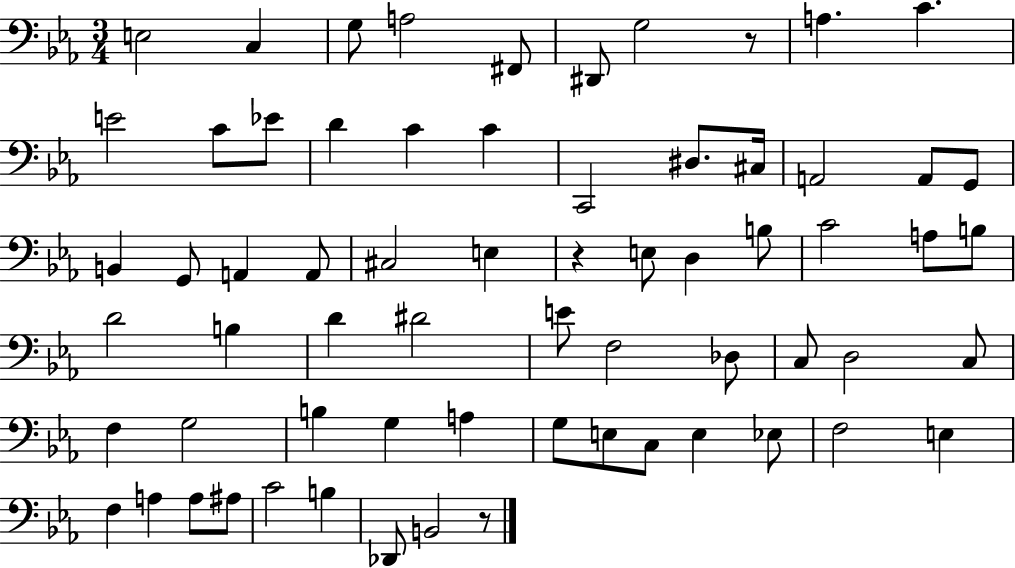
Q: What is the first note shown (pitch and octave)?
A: E3